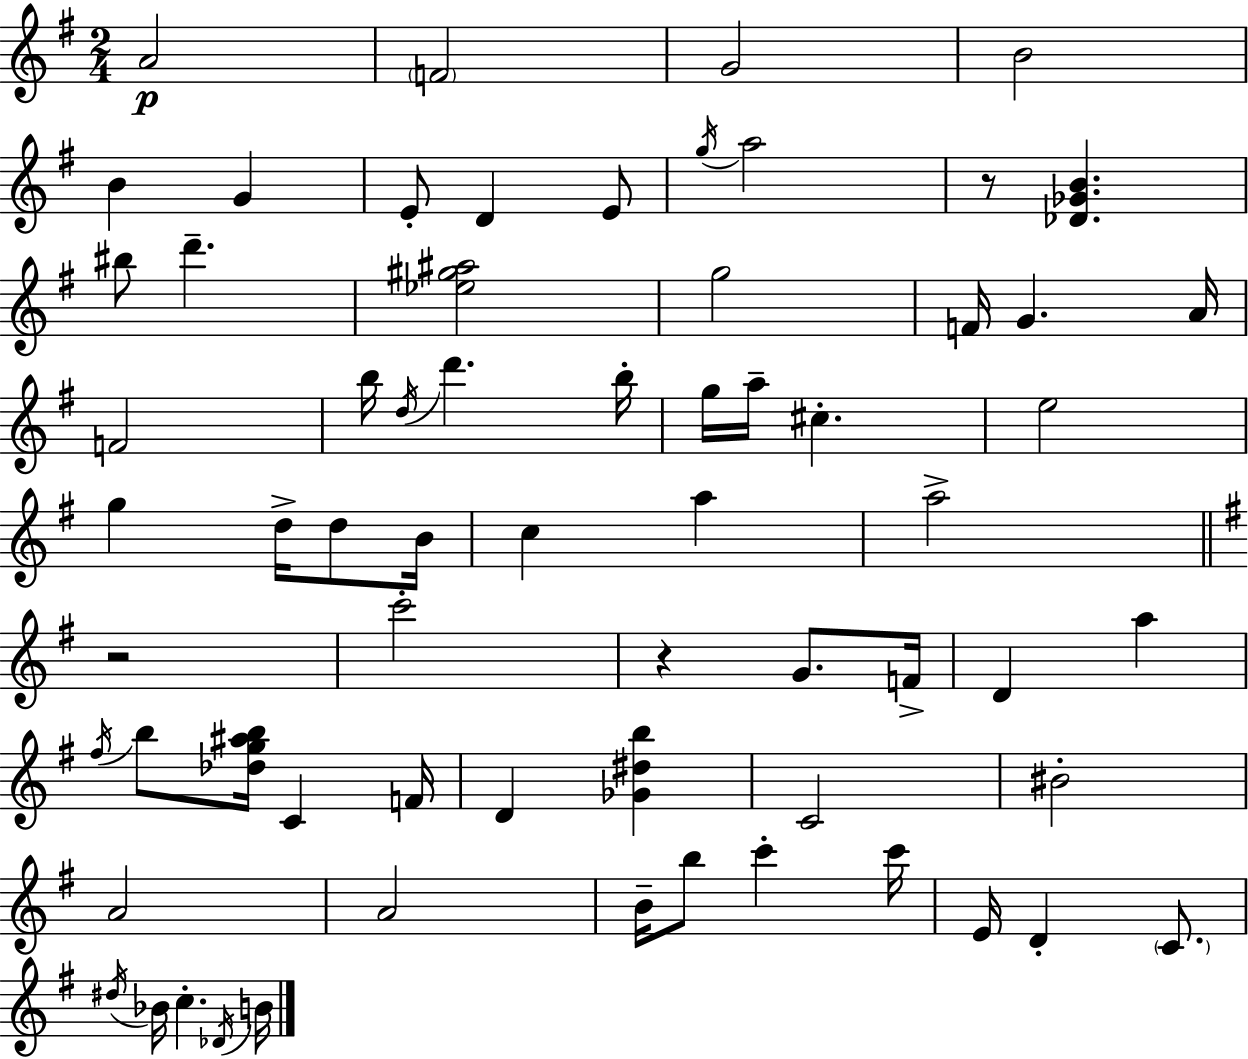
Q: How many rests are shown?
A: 3